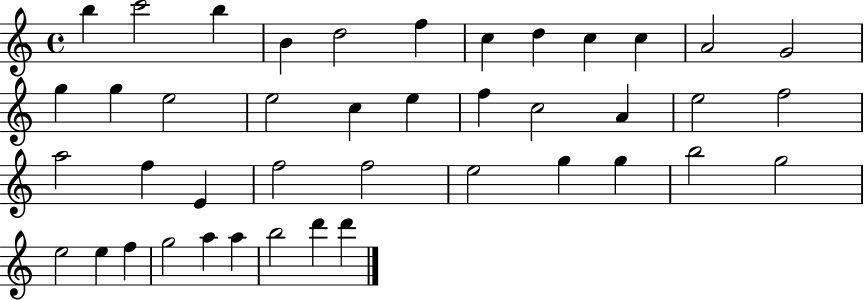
B5/q C6/h B5/q B4/q D5/h F5/q C5/q D5/q C5/q C5/q A4/h G4/h G5/q G5/q E5/h E5/h C5/q E5/q F5/q C5/h A4/q E5/h F5/h A5/h F5/q E4/q F5/h F5/h E5/h G5/q G5/q B5/h G5/h E5/h E5/q F5/q G5/h A5/q A5/q B5/h D6/q D6/q